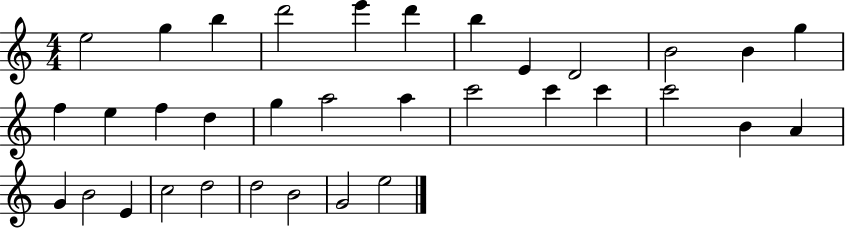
{
  \clef treble
  \numericTimeSignature
  \time 4/4
  \key c \major
  e''2 g''4 b''4 | d'''2 e'''4 d'''4 | b''4 e'4 d'2 | b'2 b'4 g''4 | \break f''4 e''4 f''4 d''4 | g''4 a''2 a''4 | c'''2 c'''4 c'''4 | c'''2 b'4 a'4 | \break g'4 b'2 e'4 | c''2 d''2 | d''2 b'2 | g'2 e''2 | \break \bar "|."
}